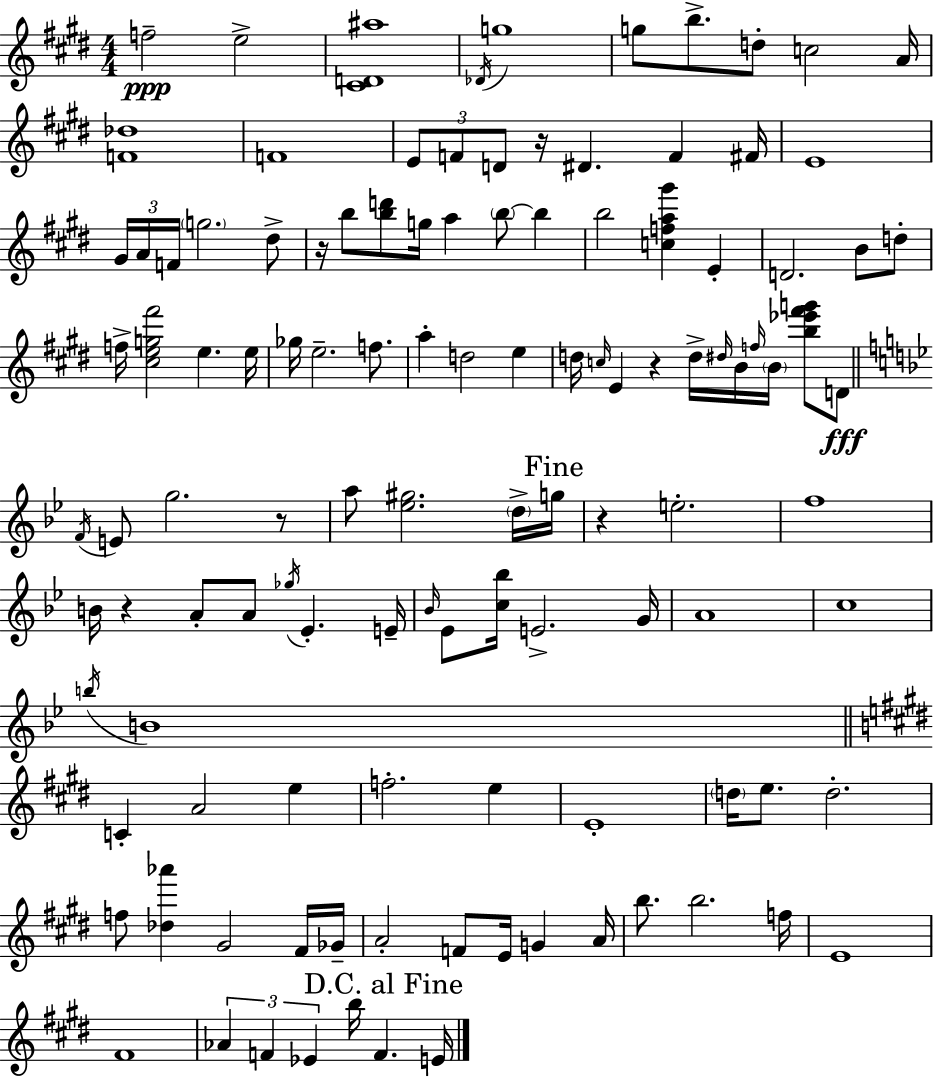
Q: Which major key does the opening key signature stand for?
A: E major